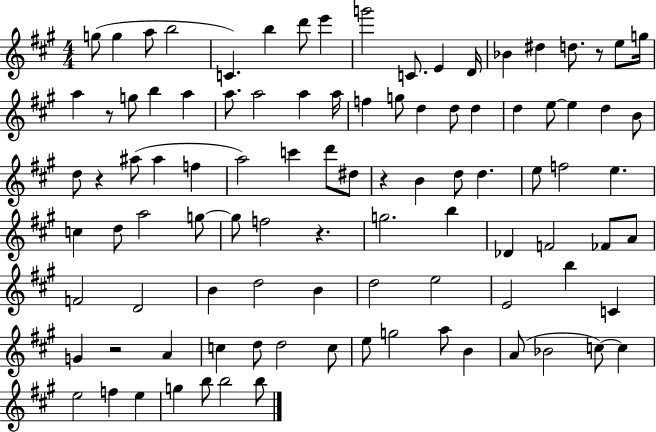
X:1
T:
M:4/4
L:1/8
K:A
(=g =g2 a b4 | =C3) b2 d' e'2 | =g'4 =C3/2 E2 D/2 | _B2 ^d2 =d3/2 z e =g/2 |
a2 z =g b2 a2 | a3/2 a4 a2 a/2 | =f2 =g d2 d d2 | d2 e- e2 d2 B |
d z2 (^a ^a2 =f2 | a4) =c'2 d' ^d | z2 B2 d d3 | e =f4 e3 |
=c2 d a4 =g- | =g =f4 z3 | =g6 b2 | _D2 =F4 _F A |
=F4 D4 | B2 d4 B2 | d4 e4 | E4 b2 =C2 |
=G2 z4 A2 | =c2 d d4 =c | e =g4 a B2 | (A _B4 =c-) =c2 |
e4 =f2 e2 | =g2 b b4 b |]